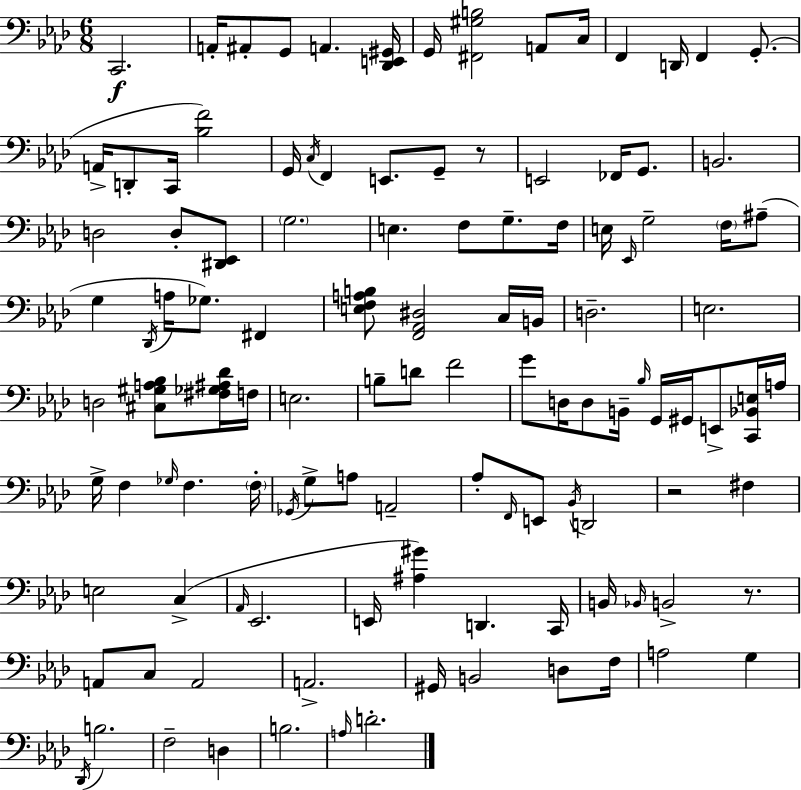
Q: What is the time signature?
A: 6/8